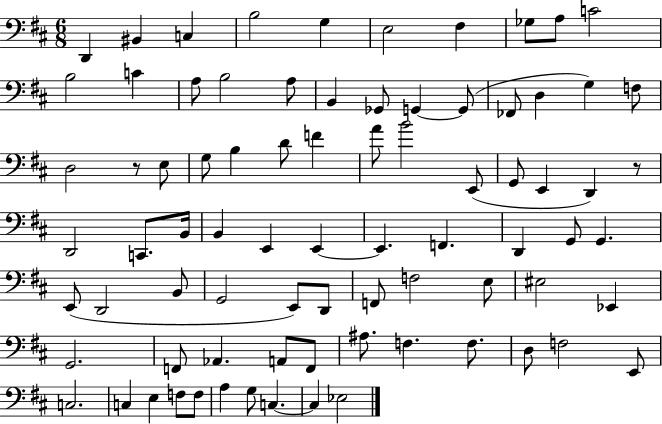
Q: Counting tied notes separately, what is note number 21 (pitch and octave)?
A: D3